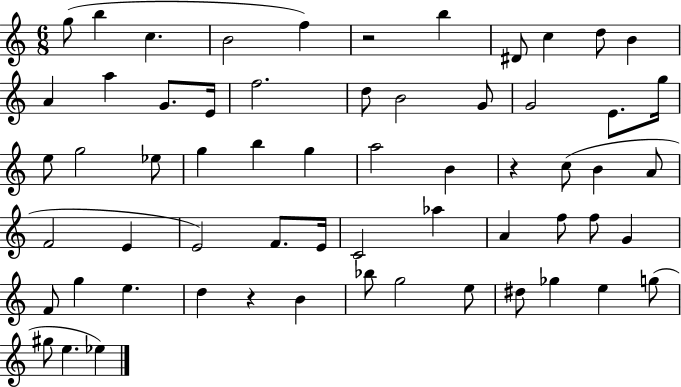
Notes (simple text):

G5/e B5/q C5/q. B4/h F5/q R/h B5/q D#4/e C5/q D5/e B4/q A4/q A5/q G4/e. E4/s F5/h. D5/e B4/h G4/e G4/h E4/e. G5/s E5/e G5/h Eb5/e G5/q B5/q G5/q A5/h B4/q R/q C5/e B4/q A4/e F4/h E4/q E4/h F4/e. E4/s C4/h Ab5/q A4/q F5/e F5/e G4/q F4/e G5/q E5/q. D5/q R/q B4/q Bb5/e G5/h E5/e D#5/e Gb5/q E5/q G5/e G#5/e E5/q. Eb5/q